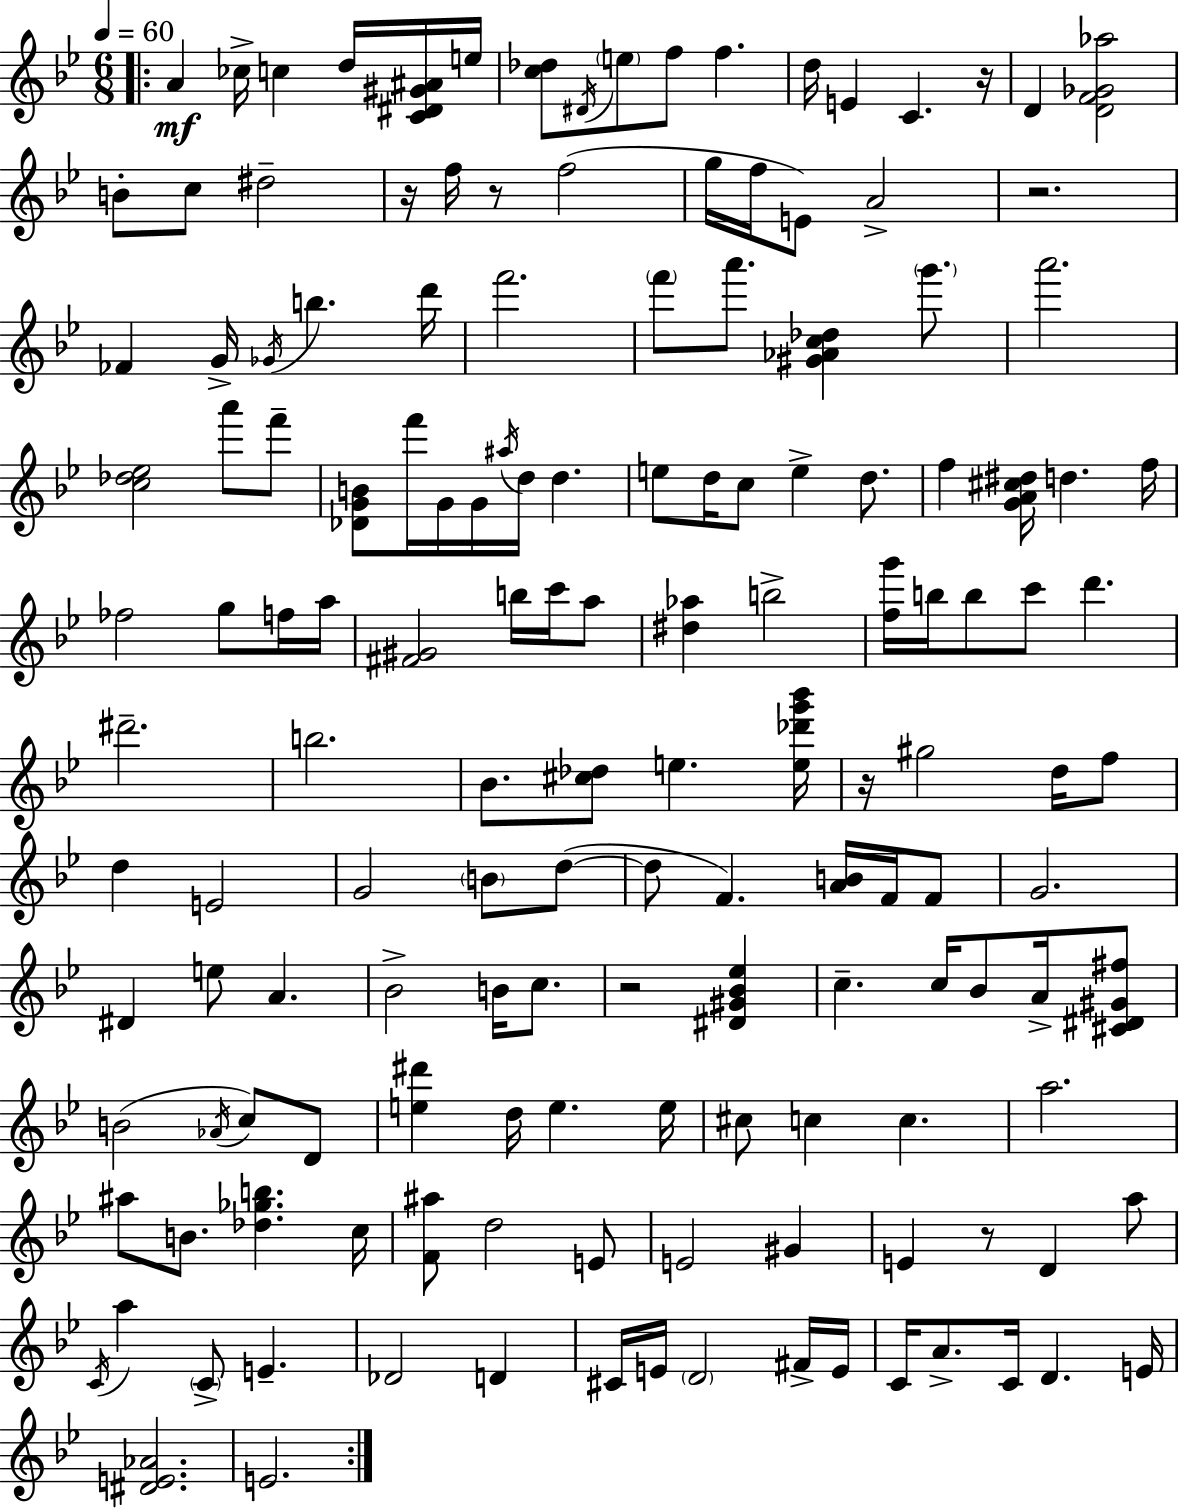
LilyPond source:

{
  \clef treble
  \numericTimeSignature
  \time 6/8
  \key bes \major
  \tempo 4 = 60
  \repeat volta 2 { \bar ".|:" a'4\mf ces''16-> c''4 d''16 <c' dis' gis' ais'>16 e''16 | <c'' des''>8 \acciaccatura { dis'16 } \parenthesize e''8 f''8 f''4. | d''16 e'4 c'4. r16 | d'4 <d' f' ges' aes''>2 | \break b'8-. c''8 dis''2-- | r16 f''16 r8 f''2( | g''16 f''16 e'8) a'2-> | r2. | \break fes'4 g'16-> \acciaccatura { ges'16 } b''4. d'''16 | f'''2. | \parenthesize f'''8 a'''8. <gis' aes' c'' des''>4 \parenthesize g'''8. | a'''2. | \break <c'' des'' ees''>2 a'''8 f'''8-- | <des' g' b'>8 f'''16 g'16 g'16 \acciaccatura { ais''16 } d''16 d''4. | e''8 d''16 c''8 e''4-> d''8. | f''4 <g' a' cis'' dis''>16 d''4. f''16 | \break fes''2 g''8 f''16 a''16 | <fis' gis'>2 b''16 c'''16 a''8 | <dis'' aes''>4 b''2-> | <f'' g'''>16 b''16 b''8 c'''8 d'''4. | \break dis'''2.-- | b''2. | bes'8. <cis'' des''>8 e''4. <e'' des''' g''' bes'''>16 | r16 gis''2 d''16 f''8 | \break d''4 e'2 | g'2 \parenthesize b'8 d''8~( | d''8 f'4.) <a' b'>16 f'16 f'8 | g'2. | \break dis'4 e''8 a'4. | bes'2-> b'16 c''8. | r2 <dis' gis' bes' ees''>4 | c''4.-- c''16 bes'8 a'16-> <cis' dis' gis' fis''>8 | \break b'2( \acciaccatura { aes'16 } c''8) d'8 | <e'' dis'''>4 d''16 e''4. e''16 | cis''8 c''4 c''4. | a''2. | \break ais''8 b'8. <des'' ges'' b''>4. c''16 | <f' ais''>8 d''2 e'8 | e'2 gis'4 | e'4 r8 d'4 a''8 | \break \acciaccatura { c'16 } a''4 \parenthesize c'8-> e'4.-- | des'2 d'4 | cis'16 e'16 \parenthesize d'2 fis'16-> e'16 | c'16 a'8.-> c'16 d'4. e'16 | \break <dis' e' aes'>2. | e'2. | }
}